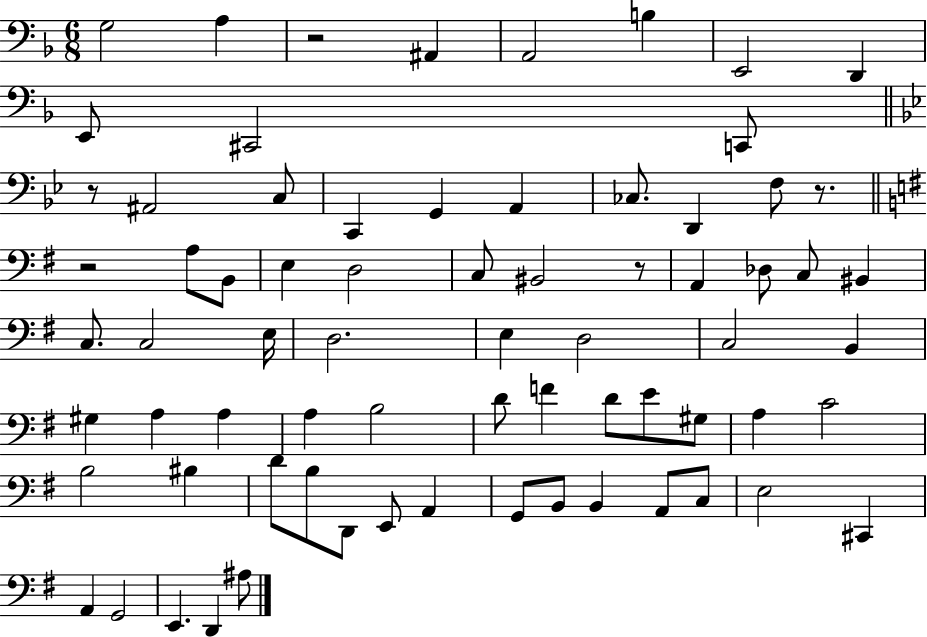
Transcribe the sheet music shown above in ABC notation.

X:1
T:
M:6/8
L:1/8
K:F clef=bass
G,4 A,2 | z4 ^A,,2 | A,,4 =B,2 | E,,4 D,,2 |
E,, ^C,,4 =C,, ||
K:Gm clef=bass
z ^A,,4 C, | C,,2 G,,2 A,,2 | _C,3/2 D,,2 F, z3/2 ||
K:G clef=bass
z4 A, B,, | E,2 D,4 | C, ^B,,4 z | A,,2 _D, C, ^B,,2 |
C,3/2 C,4 E,/2 | D,6 | E,2 D,4 | C,4 B,,2 |
^G,2 A,2 A,2 | A,2 B,4 | D =F2 D E ^G, | A,2 C4 |
B,4 ^B,2 | D B, D,, E,, A,,2 | G,, B,, B,,2 A,, C, | E,4 ^C,,2 |
A,,2 G,,4 | E,,3 D,,2 ^A, |]